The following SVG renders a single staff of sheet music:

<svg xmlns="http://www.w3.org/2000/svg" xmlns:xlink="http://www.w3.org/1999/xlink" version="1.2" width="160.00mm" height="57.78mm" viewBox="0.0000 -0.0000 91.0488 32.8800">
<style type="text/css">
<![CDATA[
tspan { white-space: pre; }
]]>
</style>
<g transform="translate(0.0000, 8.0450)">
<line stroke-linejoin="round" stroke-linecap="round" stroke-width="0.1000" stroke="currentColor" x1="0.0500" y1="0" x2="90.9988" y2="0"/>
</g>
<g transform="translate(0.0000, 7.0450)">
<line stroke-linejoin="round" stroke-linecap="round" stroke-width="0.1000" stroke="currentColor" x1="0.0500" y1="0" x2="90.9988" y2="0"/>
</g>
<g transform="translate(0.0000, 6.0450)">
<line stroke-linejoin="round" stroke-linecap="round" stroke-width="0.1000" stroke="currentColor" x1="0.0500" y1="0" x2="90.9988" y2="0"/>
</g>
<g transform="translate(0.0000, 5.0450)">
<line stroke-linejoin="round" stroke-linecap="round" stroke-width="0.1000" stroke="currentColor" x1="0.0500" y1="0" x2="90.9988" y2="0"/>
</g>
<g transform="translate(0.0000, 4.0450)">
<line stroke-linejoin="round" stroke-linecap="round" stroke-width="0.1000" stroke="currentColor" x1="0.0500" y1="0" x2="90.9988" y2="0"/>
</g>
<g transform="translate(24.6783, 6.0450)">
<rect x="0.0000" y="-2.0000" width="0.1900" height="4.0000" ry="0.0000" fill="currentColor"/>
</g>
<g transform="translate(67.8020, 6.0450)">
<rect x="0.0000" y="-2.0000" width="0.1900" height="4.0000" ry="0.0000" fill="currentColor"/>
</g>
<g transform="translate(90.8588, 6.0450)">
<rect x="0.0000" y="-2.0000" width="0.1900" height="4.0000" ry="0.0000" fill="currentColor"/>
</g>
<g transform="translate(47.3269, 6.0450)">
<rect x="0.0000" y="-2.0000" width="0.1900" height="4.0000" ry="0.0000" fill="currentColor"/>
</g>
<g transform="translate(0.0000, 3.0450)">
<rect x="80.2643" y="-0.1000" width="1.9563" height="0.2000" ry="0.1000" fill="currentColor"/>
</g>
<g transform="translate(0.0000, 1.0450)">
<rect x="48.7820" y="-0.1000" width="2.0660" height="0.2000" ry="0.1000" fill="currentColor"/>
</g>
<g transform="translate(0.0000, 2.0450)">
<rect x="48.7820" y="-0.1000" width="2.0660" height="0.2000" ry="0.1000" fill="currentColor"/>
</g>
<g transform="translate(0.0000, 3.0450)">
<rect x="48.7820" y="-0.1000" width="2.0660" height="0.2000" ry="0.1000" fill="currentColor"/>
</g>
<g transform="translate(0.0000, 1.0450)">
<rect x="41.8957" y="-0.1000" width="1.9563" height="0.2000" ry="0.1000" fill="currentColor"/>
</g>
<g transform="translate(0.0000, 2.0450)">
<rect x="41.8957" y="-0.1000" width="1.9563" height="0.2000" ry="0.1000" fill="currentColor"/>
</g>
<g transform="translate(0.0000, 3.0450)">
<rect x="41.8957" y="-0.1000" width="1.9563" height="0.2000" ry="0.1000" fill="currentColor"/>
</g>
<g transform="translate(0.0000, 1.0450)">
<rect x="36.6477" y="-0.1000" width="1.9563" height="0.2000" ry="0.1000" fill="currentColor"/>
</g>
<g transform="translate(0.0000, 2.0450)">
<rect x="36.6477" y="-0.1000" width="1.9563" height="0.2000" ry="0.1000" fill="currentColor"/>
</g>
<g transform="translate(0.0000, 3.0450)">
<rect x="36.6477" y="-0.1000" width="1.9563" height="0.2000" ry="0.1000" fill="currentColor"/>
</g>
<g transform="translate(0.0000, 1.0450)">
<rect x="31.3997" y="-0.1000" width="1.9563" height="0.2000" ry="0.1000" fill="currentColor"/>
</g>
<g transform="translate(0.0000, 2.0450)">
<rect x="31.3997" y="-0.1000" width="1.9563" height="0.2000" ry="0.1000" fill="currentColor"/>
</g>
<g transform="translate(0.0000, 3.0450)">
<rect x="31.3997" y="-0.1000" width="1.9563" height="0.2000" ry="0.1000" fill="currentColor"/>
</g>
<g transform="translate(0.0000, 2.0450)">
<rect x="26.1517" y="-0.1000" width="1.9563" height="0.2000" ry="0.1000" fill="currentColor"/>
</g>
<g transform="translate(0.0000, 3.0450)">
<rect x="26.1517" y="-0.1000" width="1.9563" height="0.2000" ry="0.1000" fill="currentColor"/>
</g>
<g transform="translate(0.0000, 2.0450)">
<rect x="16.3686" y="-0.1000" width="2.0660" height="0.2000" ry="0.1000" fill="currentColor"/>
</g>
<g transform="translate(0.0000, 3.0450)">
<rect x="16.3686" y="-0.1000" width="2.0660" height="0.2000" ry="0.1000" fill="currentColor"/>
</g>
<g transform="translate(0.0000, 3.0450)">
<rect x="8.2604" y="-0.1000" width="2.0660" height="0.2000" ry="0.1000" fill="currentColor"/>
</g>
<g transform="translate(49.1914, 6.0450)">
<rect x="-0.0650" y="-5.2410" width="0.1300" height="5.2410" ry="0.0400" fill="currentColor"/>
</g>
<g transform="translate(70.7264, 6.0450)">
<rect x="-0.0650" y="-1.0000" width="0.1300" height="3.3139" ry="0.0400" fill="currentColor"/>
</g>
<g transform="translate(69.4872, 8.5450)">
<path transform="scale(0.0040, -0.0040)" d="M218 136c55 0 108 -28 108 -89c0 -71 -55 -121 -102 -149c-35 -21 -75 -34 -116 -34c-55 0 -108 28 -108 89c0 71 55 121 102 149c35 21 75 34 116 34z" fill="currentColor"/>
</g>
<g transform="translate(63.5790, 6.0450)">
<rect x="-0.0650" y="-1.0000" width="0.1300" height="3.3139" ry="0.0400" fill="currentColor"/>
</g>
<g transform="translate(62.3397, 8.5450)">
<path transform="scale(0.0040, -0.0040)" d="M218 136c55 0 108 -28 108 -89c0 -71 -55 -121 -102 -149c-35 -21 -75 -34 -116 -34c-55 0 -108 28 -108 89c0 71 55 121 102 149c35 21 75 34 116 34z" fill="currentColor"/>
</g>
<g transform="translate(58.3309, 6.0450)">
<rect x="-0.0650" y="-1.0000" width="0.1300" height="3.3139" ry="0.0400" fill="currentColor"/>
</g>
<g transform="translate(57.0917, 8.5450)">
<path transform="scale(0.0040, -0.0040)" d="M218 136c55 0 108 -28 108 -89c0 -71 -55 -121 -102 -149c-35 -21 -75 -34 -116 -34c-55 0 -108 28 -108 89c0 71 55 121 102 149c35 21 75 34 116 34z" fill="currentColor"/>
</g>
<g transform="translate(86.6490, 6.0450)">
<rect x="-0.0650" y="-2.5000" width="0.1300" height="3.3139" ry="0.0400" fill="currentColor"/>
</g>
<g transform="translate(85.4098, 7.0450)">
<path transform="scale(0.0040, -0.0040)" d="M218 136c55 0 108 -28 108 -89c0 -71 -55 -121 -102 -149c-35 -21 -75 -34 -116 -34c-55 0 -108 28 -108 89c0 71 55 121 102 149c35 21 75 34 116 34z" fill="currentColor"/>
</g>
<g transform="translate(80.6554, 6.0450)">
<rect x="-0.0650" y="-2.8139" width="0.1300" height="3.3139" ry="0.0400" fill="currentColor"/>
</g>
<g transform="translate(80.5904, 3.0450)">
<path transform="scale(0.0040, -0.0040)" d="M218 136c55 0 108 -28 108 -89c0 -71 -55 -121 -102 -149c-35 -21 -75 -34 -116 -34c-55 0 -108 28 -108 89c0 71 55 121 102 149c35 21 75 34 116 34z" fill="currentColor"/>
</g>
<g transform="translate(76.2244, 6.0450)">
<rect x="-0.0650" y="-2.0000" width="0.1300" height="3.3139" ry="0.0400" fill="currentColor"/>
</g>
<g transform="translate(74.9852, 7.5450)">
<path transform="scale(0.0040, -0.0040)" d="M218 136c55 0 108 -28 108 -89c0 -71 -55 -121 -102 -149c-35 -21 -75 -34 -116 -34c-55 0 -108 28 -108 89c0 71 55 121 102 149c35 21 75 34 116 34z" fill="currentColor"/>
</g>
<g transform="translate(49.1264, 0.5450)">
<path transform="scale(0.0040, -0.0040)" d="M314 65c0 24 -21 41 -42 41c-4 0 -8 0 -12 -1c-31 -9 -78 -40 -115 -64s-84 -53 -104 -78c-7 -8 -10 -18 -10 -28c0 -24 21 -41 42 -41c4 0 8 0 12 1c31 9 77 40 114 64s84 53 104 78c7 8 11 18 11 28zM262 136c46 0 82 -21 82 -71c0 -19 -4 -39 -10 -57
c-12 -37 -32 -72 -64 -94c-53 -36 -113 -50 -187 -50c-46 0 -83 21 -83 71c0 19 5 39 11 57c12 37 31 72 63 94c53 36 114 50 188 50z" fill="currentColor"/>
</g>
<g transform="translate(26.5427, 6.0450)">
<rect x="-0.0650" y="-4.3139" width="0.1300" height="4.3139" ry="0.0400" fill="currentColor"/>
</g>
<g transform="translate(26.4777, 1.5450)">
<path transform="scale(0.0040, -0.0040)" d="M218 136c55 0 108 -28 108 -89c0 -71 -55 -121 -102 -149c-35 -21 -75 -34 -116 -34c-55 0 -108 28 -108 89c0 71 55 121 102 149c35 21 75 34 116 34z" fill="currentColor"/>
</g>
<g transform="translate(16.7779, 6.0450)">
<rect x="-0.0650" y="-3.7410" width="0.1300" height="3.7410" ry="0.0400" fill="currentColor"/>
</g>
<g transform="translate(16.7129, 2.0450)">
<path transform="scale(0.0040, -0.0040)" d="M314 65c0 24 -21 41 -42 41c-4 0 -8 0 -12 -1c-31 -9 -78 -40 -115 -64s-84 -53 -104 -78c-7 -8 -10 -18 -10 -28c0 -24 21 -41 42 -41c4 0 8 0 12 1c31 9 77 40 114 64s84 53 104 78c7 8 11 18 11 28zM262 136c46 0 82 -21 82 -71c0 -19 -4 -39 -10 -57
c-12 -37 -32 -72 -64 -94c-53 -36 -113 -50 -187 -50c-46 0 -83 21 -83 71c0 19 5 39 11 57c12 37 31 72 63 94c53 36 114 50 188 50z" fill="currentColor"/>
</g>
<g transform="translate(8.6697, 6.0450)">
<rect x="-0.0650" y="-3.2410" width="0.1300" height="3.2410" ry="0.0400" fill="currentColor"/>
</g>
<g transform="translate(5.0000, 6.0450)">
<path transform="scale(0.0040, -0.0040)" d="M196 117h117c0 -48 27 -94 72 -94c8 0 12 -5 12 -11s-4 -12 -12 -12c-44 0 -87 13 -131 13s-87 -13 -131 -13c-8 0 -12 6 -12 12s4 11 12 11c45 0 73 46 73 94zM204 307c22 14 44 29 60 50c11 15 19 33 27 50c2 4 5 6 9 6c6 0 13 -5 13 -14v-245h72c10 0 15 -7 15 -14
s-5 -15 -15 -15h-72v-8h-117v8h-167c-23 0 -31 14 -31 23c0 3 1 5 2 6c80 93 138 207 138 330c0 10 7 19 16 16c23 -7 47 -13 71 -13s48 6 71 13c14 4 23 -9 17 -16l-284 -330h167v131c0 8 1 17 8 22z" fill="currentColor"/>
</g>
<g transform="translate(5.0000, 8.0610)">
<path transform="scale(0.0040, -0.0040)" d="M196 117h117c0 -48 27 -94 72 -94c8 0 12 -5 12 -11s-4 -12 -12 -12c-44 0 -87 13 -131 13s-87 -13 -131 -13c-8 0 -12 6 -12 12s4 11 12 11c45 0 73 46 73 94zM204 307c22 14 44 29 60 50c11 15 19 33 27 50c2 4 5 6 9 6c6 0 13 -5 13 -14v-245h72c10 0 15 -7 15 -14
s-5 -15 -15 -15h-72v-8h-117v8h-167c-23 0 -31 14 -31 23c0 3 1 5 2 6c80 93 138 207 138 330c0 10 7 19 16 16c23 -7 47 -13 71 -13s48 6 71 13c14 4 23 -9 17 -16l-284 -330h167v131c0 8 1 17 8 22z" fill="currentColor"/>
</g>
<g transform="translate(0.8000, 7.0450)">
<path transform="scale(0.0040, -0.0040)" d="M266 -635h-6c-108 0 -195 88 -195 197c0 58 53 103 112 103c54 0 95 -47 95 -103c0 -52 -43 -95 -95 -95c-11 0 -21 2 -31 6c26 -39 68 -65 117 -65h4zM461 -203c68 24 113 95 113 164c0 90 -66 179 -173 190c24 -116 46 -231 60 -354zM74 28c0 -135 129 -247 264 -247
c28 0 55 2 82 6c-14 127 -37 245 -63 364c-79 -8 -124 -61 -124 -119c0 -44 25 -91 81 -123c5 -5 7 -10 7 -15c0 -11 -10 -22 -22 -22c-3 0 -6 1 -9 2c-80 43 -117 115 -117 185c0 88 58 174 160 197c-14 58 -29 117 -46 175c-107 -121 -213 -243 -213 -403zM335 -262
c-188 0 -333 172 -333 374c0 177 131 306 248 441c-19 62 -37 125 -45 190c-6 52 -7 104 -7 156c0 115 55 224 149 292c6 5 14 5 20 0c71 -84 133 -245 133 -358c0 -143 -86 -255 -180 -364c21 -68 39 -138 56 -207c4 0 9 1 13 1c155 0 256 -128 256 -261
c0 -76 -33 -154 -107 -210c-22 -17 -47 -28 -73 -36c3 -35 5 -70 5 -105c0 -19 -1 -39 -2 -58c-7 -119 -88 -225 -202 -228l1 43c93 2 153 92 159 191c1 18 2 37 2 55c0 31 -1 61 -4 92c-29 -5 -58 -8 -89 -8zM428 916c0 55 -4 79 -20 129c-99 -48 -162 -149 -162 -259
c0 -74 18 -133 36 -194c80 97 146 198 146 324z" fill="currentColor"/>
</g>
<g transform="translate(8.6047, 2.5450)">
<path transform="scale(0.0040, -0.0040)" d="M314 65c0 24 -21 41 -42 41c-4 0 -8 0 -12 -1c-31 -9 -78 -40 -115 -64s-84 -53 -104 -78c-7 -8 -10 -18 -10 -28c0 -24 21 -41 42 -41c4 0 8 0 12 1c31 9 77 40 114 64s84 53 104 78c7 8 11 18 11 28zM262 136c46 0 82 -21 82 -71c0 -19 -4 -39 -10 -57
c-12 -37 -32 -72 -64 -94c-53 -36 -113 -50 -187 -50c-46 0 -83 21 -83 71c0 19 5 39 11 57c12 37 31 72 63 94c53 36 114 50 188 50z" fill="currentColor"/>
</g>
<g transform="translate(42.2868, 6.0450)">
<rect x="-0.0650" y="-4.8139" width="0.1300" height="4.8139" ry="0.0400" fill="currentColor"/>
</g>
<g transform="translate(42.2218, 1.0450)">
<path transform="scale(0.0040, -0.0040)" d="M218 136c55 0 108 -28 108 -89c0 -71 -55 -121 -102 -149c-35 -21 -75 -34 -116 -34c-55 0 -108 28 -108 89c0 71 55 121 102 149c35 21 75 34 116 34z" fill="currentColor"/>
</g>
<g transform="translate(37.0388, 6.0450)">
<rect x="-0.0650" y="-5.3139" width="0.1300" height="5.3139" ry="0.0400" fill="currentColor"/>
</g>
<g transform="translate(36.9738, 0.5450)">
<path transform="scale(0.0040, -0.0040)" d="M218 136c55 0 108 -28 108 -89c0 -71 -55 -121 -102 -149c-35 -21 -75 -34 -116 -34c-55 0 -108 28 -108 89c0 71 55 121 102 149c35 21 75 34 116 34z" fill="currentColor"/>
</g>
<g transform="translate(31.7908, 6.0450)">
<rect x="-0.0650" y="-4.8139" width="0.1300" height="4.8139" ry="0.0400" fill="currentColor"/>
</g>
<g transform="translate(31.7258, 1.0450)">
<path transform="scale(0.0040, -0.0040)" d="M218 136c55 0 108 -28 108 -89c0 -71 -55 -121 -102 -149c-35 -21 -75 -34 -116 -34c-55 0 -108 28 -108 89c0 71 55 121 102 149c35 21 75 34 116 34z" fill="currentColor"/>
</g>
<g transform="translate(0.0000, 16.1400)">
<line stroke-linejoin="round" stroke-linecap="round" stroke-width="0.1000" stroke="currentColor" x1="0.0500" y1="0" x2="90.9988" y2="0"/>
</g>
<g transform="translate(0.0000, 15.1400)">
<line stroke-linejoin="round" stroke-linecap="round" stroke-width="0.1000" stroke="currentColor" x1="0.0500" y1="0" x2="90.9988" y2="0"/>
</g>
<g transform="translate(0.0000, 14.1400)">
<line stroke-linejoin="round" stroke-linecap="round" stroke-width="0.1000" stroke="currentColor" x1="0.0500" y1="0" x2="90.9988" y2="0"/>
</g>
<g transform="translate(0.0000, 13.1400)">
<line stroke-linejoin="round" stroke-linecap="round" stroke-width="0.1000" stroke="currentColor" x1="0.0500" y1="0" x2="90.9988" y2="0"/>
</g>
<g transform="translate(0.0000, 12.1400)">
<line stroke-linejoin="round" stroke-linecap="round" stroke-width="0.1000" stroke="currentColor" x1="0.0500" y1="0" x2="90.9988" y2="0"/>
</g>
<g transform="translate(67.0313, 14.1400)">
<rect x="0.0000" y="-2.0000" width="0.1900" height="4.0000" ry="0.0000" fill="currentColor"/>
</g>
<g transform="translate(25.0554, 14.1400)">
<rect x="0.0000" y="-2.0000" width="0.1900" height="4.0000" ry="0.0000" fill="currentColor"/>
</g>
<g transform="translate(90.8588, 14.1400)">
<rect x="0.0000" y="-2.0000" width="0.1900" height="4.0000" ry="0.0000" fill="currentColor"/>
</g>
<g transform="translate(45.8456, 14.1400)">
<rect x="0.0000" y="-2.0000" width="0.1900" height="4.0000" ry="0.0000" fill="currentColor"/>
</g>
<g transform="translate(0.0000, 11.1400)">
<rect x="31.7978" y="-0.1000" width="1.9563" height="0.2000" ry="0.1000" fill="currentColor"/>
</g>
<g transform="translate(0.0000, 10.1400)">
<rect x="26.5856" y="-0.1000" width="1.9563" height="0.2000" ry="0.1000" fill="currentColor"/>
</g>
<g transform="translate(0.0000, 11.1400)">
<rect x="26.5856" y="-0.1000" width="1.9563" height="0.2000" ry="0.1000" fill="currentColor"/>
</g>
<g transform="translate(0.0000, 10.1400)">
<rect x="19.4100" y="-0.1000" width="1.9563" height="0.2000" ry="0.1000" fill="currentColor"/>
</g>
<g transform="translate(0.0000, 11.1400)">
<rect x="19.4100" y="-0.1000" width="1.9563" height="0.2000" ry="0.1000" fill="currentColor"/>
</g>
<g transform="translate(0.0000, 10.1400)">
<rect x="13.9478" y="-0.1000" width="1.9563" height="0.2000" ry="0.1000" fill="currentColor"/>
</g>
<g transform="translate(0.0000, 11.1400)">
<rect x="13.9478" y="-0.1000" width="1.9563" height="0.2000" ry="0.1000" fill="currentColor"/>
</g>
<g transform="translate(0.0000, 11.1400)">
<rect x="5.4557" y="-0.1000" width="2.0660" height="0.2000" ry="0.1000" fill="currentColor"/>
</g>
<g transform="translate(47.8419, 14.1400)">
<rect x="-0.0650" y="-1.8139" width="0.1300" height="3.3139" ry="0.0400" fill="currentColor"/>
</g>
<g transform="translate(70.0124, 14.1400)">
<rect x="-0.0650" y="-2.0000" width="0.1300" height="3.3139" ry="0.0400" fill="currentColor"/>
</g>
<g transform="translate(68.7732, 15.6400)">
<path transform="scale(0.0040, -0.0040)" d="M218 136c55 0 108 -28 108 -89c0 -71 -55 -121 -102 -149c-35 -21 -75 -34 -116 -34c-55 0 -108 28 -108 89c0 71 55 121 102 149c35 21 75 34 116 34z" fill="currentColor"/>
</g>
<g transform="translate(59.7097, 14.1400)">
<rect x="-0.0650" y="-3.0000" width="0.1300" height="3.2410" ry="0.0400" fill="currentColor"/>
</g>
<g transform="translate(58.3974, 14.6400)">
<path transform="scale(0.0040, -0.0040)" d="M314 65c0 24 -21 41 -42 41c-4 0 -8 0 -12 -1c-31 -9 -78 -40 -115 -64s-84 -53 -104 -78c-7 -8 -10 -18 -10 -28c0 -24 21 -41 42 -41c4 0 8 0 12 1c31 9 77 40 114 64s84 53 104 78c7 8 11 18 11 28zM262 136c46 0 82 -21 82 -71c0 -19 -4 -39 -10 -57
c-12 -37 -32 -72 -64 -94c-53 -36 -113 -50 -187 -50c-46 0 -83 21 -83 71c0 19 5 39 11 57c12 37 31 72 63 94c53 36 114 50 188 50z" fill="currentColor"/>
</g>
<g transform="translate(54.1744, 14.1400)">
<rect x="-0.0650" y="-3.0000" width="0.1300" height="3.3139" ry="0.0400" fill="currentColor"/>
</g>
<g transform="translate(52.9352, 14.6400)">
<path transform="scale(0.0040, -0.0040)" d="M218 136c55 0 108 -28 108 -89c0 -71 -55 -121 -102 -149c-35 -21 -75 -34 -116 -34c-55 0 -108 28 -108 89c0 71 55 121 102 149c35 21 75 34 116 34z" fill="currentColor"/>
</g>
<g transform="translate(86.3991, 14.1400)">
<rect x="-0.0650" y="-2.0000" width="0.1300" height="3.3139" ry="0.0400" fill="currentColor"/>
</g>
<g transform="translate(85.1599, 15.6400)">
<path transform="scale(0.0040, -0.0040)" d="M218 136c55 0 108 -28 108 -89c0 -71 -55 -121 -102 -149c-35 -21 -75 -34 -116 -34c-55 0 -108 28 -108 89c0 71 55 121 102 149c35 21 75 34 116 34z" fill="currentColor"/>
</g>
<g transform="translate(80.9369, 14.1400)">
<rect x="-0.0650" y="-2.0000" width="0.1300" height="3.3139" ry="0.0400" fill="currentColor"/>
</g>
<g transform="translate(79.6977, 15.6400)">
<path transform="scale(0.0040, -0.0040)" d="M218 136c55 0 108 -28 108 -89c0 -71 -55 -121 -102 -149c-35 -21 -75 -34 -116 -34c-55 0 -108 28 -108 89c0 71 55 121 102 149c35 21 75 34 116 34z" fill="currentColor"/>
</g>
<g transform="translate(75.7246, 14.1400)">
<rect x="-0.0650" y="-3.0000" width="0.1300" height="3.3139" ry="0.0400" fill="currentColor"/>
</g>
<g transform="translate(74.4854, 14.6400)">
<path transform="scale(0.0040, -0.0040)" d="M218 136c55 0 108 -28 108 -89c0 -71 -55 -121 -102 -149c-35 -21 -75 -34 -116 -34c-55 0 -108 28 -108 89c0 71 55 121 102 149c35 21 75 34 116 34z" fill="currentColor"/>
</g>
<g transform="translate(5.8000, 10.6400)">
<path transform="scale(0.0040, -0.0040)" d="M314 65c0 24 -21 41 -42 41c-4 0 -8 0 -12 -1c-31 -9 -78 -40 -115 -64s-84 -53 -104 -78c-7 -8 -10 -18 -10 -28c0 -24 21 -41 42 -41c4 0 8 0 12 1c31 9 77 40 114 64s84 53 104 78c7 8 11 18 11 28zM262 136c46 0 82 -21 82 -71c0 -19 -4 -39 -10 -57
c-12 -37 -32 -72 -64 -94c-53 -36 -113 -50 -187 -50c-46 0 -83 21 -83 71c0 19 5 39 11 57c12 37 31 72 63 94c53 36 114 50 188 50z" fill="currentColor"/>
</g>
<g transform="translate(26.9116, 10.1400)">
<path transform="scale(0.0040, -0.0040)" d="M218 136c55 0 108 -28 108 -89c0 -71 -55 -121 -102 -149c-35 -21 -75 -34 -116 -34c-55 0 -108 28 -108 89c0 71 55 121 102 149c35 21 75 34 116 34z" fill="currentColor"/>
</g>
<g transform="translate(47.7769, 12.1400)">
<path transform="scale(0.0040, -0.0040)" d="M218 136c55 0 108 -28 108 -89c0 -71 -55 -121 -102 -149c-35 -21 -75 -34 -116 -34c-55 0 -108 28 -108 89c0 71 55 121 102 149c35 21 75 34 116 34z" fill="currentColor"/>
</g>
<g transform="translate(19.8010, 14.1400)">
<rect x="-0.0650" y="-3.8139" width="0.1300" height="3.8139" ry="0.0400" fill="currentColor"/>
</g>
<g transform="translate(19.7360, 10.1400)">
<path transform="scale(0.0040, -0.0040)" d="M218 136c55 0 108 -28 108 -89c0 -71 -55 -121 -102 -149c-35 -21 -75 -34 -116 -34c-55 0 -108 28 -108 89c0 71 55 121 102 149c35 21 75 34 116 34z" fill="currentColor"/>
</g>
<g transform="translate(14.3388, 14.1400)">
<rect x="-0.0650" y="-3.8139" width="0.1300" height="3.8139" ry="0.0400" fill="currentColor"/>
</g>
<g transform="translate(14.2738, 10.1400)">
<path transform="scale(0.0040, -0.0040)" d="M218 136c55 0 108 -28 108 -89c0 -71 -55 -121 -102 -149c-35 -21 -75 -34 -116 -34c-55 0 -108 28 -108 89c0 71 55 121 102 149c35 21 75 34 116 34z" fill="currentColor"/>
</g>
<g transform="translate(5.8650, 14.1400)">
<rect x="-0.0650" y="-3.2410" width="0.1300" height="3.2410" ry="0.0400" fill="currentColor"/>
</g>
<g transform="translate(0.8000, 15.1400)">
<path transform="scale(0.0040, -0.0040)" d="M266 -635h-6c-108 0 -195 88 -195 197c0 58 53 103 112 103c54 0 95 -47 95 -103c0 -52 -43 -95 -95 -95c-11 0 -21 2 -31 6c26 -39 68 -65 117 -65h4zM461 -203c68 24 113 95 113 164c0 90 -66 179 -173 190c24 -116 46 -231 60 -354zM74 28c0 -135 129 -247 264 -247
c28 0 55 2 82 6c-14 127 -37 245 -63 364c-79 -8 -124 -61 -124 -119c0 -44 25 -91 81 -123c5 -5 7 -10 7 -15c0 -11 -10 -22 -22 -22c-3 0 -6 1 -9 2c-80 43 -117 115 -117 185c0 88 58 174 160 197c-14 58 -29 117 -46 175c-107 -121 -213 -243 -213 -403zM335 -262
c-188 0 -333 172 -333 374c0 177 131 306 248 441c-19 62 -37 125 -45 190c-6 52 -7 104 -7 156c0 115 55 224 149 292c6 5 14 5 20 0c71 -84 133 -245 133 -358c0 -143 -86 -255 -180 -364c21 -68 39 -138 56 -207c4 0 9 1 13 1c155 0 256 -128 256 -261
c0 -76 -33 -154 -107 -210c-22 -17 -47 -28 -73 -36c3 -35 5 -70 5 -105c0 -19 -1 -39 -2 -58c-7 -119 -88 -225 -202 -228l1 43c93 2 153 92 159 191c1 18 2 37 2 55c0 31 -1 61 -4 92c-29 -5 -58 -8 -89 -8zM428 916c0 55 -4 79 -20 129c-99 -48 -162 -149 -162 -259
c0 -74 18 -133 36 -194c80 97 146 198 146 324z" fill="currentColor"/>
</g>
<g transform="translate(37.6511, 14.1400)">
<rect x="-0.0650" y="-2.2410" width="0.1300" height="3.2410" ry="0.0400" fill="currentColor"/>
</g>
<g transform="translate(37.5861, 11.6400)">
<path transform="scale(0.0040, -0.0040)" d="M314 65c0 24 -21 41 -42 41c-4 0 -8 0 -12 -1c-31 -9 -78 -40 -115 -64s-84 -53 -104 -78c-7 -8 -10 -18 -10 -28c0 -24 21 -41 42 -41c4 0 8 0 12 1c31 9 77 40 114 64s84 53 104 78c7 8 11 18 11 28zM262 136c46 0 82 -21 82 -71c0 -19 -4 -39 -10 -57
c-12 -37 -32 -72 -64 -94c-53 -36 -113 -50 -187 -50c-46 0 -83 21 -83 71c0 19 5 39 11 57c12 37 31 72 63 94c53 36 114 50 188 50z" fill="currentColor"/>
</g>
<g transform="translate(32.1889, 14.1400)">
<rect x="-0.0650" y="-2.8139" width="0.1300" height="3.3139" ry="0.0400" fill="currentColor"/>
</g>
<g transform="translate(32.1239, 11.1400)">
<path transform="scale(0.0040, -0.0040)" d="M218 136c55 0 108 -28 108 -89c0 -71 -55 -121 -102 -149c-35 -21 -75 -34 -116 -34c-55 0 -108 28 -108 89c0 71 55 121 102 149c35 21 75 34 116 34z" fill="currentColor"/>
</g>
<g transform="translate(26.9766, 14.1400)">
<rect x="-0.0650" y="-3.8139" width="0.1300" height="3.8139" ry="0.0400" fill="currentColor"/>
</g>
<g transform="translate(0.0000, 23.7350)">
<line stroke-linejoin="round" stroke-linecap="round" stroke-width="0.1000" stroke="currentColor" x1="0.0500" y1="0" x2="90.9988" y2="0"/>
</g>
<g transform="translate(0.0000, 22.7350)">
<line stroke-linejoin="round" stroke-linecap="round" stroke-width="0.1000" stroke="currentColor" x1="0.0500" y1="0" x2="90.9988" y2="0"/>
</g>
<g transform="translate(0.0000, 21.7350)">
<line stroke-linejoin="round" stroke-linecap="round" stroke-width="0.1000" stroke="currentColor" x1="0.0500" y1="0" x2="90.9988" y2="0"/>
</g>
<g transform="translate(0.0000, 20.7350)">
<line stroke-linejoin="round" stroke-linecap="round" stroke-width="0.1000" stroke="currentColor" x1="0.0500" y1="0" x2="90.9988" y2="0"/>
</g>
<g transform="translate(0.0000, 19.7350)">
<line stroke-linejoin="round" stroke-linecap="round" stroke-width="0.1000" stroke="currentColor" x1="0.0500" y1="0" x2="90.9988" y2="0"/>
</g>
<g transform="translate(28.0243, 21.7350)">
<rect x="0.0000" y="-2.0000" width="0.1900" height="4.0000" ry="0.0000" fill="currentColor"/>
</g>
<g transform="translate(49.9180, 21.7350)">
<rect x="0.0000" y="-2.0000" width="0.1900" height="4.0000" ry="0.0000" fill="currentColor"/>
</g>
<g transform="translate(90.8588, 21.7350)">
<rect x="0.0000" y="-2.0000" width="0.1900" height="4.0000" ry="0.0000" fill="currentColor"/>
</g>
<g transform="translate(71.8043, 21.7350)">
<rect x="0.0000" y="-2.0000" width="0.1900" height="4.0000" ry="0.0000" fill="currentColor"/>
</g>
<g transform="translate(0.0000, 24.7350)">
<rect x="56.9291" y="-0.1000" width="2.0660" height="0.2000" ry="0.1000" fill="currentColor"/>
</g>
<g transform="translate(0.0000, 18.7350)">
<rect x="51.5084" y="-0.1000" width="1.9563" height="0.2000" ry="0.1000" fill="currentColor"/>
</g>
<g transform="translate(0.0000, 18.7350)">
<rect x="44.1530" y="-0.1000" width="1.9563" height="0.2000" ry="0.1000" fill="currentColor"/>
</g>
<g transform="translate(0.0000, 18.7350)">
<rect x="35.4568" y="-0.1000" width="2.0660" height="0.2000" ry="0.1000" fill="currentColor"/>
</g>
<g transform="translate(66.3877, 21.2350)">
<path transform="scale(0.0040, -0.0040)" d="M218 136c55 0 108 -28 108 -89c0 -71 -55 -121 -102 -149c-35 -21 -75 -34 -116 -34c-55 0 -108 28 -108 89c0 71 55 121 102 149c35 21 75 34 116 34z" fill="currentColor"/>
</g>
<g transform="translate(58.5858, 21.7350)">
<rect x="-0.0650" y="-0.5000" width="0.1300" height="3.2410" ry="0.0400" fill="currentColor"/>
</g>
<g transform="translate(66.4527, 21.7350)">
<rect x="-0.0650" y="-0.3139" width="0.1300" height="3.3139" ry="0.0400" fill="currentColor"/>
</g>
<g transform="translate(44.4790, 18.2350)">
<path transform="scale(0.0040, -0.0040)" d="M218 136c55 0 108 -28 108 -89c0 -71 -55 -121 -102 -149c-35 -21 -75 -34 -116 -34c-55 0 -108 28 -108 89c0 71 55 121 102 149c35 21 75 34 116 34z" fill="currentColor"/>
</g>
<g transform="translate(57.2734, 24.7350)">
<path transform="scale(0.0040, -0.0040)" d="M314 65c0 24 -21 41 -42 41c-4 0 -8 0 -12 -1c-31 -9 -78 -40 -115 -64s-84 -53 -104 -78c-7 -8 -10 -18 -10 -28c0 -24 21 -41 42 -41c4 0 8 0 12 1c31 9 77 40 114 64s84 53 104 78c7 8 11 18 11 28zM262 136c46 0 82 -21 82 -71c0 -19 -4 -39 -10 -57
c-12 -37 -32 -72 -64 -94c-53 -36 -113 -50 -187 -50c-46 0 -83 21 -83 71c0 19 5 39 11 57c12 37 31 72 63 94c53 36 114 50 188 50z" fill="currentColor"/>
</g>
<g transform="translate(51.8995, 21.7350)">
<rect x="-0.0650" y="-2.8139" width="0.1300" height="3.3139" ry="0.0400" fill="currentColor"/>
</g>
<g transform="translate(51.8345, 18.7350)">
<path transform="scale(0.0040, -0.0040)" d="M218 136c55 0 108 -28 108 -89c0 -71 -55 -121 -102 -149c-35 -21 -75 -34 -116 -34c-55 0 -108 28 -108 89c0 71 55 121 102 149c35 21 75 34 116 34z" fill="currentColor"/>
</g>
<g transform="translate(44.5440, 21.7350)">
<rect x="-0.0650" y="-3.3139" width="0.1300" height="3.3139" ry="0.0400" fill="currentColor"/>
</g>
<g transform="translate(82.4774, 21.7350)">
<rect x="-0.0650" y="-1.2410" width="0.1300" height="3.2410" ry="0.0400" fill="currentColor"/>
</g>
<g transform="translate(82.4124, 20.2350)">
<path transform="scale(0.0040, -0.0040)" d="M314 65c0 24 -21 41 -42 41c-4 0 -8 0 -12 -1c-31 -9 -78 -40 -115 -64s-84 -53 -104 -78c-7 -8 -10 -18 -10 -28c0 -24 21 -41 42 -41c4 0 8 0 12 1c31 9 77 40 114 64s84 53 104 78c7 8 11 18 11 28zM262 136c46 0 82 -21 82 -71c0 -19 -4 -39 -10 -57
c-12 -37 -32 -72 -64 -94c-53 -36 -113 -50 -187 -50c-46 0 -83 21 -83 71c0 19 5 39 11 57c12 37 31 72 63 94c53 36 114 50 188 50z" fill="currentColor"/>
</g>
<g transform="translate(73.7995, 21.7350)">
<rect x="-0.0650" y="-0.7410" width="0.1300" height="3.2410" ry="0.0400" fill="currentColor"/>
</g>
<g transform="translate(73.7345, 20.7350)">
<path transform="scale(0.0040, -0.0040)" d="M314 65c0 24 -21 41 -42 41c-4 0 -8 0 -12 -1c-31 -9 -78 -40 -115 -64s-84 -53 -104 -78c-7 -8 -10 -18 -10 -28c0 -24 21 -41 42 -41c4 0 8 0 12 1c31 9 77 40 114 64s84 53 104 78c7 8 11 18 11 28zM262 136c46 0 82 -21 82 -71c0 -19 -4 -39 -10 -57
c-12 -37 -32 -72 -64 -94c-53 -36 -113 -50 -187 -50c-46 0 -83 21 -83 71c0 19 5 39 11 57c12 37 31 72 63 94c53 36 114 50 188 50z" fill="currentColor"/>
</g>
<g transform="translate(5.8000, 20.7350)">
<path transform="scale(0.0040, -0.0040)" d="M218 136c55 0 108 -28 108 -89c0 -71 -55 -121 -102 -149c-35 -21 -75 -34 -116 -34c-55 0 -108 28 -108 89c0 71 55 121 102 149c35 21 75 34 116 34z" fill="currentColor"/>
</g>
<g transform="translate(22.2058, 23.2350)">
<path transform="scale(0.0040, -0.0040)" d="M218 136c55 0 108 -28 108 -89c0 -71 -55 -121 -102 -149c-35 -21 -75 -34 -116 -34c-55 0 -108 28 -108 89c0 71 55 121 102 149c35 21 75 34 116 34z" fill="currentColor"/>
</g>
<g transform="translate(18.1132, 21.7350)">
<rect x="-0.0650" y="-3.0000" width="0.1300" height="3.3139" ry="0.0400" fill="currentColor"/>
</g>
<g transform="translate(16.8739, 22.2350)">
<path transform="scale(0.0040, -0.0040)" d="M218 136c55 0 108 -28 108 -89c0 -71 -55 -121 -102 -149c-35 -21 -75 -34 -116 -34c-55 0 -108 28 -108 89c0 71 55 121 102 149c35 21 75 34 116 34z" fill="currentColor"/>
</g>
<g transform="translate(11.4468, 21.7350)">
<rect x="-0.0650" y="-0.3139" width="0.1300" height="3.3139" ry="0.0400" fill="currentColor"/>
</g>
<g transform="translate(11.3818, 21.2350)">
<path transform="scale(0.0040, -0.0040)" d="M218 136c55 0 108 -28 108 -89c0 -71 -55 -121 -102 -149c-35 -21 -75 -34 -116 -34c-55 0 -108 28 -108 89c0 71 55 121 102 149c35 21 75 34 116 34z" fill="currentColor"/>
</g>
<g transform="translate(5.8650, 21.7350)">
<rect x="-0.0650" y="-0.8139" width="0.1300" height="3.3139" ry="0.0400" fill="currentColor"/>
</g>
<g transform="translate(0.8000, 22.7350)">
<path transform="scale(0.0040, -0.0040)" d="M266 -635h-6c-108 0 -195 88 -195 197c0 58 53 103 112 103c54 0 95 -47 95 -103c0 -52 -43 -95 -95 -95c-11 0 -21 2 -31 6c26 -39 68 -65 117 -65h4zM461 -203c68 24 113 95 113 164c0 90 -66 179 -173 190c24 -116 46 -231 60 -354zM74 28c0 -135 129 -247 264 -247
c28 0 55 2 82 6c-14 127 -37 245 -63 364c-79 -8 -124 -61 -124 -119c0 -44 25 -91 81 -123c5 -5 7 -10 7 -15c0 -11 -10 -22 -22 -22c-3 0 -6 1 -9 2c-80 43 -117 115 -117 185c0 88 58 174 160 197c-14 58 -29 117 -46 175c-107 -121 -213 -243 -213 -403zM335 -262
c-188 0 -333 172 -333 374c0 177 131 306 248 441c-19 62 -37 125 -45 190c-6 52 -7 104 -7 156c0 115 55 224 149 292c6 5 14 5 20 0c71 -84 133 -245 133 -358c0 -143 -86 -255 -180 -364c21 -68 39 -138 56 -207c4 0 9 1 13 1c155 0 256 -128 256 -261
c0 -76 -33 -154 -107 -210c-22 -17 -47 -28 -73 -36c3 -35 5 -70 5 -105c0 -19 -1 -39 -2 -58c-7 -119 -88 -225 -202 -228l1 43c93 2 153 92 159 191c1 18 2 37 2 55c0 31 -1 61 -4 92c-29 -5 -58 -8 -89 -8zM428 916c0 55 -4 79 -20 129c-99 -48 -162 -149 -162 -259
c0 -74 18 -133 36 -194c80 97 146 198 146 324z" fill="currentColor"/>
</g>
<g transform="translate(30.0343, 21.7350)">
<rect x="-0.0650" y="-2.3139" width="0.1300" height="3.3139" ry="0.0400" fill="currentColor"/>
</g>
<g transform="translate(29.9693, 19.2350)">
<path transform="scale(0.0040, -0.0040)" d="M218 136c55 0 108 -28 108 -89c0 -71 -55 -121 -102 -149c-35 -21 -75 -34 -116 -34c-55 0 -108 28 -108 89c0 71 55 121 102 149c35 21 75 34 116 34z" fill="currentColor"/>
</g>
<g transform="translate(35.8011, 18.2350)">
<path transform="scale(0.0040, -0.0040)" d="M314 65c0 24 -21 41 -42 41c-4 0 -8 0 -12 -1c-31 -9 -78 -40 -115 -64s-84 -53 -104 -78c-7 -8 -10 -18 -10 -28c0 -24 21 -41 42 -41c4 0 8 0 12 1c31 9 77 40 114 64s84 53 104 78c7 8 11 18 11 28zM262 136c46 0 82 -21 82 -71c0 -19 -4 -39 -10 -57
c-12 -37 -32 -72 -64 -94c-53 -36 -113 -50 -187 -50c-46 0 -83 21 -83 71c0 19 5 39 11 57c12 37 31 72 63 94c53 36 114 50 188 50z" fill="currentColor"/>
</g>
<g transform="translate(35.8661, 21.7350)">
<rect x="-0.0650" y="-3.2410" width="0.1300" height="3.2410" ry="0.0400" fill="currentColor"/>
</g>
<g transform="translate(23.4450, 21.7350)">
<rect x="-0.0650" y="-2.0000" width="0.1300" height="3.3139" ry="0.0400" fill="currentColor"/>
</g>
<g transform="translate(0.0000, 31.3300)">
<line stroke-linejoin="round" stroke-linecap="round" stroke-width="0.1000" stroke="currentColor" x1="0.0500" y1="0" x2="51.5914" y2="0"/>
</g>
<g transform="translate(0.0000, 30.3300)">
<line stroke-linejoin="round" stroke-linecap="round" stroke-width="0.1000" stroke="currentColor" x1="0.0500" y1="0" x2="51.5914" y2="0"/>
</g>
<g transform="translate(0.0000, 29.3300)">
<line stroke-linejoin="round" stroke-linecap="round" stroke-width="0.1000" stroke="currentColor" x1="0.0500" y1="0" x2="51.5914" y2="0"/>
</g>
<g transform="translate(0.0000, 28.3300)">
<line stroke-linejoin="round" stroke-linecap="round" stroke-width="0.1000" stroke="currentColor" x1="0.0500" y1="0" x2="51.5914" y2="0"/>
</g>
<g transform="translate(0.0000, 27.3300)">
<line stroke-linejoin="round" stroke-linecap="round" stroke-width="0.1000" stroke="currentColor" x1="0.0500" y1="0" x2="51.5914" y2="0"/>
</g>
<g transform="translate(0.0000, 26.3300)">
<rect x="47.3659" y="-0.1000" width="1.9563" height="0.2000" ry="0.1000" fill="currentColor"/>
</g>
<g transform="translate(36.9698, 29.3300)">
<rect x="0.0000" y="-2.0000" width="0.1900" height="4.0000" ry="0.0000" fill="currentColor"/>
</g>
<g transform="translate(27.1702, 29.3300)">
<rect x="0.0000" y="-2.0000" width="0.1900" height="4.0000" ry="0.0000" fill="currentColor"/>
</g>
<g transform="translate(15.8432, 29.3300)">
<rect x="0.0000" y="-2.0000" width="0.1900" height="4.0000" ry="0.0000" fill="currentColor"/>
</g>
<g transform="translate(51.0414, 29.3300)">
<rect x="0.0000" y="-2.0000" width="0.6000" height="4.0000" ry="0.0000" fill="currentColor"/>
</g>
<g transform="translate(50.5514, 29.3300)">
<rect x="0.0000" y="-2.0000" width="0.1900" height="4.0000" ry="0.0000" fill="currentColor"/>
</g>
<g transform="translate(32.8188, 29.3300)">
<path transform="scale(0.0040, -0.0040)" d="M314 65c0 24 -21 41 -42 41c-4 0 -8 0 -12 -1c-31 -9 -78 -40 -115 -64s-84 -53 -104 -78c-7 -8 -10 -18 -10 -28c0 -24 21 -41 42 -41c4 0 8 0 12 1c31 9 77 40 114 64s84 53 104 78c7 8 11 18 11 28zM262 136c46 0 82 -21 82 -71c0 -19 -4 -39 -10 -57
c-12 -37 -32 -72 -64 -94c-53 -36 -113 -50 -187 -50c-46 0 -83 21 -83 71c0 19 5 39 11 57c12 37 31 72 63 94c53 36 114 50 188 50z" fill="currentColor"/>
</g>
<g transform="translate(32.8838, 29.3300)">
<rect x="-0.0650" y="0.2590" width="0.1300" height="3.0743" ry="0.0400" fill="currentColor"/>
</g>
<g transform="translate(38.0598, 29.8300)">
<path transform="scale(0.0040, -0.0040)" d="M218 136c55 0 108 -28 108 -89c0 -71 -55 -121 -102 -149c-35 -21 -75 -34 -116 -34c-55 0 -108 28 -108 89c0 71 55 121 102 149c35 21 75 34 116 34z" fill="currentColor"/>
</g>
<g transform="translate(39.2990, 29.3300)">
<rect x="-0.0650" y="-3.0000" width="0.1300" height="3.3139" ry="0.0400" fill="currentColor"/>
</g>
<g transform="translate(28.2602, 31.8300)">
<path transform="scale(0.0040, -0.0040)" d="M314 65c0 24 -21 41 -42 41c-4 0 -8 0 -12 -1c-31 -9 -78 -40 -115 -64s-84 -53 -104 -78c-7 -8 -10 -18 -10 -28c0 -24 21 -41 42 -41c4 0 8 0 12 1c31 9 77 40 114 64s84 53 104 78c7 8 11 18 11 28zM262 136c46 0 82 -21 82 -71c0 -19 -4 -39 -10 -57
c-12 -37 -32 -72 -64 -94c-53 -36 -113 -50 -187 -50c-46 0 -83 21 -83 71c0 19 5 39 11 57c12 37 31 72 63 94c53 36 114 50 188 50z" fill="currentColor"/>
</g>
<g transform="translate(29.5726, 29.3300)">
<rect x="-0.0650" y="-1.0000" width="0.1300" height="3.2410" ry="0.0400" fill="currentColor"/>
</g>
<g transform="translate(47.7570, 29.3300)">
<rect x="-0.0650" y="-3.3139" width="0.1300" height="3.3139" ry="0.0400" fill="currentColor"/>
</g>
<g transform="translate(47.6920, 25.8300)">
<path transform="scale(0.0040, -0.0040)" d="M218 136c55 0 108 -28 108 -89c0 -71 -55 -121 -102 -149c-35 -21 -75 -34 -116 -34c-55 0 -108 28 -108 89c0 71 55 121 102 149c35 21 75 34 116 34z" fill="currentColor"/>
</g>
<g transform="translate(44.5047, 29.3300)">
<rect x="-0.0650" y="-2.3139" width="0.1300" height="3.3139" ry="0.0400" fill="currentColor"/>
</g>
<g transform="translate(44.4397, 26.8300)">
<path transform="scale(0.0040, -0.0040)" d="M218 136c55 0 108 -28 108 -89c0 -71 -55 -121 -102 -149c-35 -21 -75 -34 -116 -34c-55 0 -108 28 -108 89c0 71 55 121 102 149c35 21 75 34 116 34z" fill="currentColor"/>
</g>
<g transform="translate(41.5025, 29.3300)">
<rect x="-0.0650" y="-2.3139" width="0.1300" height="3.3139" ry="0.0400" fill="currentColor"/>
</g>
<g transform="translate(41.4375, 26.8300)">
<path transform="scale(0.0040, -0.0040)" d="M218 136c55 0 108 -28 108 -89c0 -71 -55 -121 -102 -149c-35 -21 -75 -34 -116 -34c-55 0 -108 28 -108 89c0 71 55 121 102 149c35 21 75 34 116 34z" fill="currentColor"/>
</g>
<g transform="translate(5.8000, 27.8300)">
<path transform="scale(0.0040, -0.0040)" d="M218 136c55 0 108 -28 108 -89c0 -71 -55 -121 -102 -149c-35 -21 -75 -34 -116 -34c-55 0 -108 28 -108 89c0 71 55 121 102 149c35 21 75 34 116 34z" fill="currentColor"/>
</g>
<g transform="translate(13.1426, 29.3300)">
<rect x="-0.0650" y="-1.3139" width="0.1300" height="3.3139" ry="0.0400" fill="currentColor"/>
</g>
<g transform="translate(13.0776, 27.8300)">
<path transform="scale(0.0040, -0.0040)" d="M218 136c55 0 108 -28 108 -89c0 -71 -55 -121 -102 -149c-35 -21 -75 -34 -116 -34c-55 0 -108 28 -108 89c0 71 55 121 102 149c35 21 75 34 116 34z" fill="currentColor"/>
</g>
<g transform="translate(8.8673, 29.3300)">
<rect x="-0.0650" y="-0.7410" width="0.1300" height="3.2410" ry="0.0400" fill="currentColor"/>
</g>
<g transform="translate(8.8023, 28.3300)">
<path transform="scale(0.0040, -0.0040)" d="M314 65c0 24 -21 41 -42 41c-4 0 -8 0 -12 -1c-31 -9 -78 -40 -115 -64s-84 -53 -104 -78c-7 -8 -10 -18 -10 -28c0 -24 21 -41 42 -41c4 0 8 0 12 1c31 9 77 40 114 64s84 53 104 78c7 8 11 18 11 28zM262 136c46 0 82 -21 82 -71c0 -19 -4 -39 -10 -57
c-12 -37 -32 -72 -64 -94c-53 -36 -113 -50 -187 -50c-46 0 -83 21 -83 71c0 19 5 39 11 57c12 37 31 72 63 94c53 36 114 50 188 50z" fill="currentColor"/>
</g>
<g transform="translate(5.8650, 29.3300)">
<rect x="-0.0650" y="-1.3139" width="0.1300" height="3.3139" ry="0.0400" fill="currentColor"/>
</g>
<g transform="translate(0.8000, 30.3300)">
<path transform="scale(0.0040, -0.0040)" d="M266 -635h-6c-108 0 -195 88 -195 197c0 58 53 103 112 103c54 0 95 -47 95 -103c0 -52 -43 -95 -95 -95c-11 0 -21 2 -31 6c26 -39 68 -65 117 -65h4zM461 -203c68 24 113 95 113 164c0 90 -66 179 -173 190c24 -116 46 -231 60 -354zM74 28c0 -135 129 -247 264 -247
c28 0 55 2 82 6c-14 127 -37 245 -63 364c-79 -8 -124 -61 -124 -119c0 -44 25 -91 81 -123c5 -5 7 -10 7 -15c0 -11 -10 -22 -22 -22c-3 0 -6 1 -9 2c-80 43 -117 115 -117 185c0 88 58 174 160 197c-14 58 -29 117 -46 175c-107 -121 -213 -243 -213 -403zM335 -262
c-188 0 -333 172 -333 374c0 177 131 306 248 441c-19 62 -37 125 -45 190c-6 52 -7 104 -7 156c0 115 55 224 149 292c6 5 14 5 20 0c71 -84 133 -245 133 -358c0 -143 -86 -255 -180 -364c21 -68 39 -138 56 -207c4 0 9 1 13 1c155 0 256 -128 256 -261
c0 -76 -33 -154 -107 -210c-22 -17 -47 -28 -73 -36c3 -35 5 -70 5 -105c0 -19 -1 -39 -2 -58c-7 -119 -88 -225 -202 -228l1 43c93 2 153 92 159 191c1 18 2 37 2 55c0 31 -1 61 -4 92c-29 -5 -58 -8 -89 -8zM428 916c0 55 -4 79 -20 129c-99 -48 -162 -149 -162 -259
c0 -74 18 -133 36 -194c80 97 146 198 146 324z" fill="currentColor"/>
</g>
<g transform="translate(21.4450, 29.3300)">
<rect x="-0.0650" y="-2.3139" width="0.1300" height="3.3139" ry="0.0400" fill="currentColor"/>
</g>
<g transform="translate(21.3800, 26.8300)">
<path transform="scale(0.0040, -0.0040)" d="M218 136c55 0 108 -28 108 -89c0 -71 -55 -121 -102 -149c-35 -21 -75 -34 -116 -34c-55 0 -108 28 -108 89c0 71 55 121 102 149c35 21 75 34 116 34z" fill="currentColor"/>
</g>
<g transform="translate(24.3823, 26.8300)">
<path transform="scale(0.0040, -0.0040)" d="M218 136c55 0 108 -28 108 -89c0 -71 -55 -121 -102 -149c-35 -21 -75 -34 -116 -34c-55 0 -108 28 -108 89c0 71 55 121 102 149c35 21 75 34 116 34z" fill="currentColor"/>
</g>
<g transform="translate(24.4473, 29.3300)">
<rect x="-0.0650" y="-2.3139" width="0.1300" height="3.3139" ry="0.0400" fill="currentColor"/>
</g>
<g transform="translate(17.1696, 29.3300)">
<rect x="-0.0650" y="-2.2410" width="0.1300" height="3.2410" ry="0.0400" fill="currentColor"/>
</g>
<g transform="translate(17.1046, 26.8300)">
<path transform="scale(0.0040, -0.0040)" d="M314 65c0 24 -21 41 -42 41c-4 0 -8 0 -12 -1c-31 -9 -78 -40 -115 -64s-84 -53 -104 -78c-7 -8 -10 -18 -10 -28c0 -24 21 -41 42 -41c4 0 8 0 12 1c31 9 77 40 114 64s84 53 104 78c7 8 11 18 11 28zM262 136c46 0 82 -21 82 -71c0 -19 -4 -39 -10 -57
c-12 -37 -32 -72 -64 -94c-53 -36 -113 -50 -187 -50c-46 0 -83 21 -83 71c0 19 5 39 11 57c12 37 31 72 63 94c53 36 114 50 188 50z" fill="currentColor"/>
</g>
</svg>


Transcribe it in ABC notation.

X:1
T:
M:4/4
L:1/8
K:C
b4 c'4 | d'2 e'2 f'2 e'2 | f'4 D2 D2 | D2 F2 a2 G2 |
b4 c'2 c'2 | c'2 a2 g4 | f2 A2 A4 | F2 A2 F2 F2 |
d2 c2 A2 F2 | g2 b4 b2 | a2 C4 c2 | d4 e4 |
e2 d4 e2 | g4 g2 g2 | D4 B4 | A2 g2 g2 b2 |]